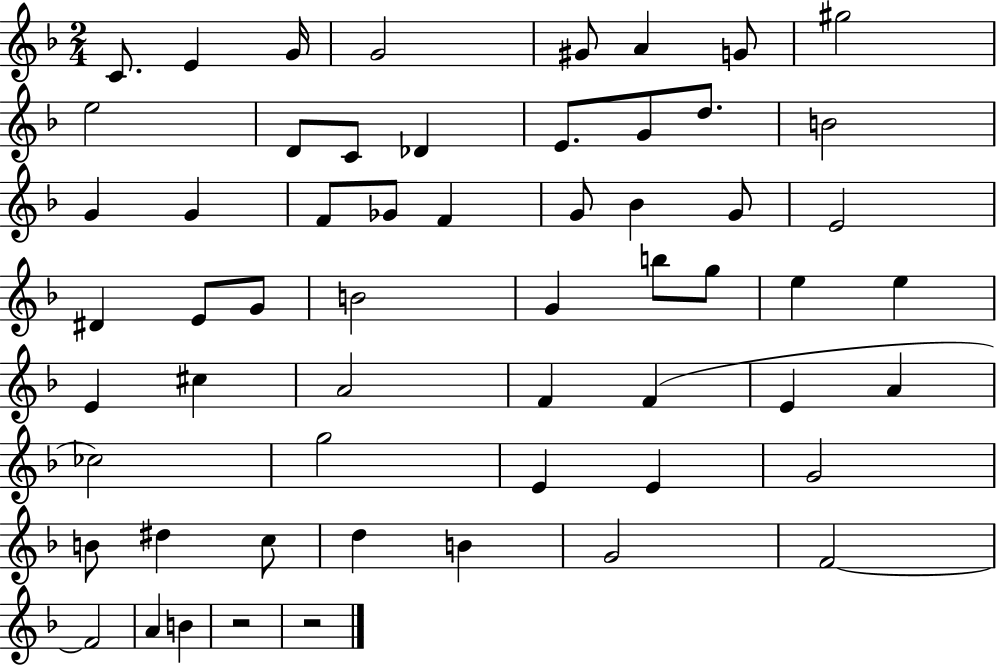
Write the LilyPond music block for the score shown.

{
  \clef treble
  \numericTimeSignature
  \time 2/4
  \key f \major
  c'8. e'4 g'16 | g'2 | gis'8 a'4 g'8 | gis''2 | \break e''2 | d'8 c'8 des'4 | e'8. g'8 d''8. | b'2 | \break g'4 g'4 | f'8 ges'8 f'4 | g'8 bes'4 g'8 | e'2 | \break dis'4 e'8 g'8 | b'2 | g'4 b''8 g''8 | e''4 e''4 | \break e'4 cis''4 | a'2 | f'4 f'4( | e'4 a'4 | \break ces''2) | g''2 | e'4 e'4 | g'2 | \break b'8 dis''4 c''8 | d''4 b'4 | g'2 | f'2~ | \break f'2 | a'4 b'4 | r2 | r2 | \break \bar "|."
}